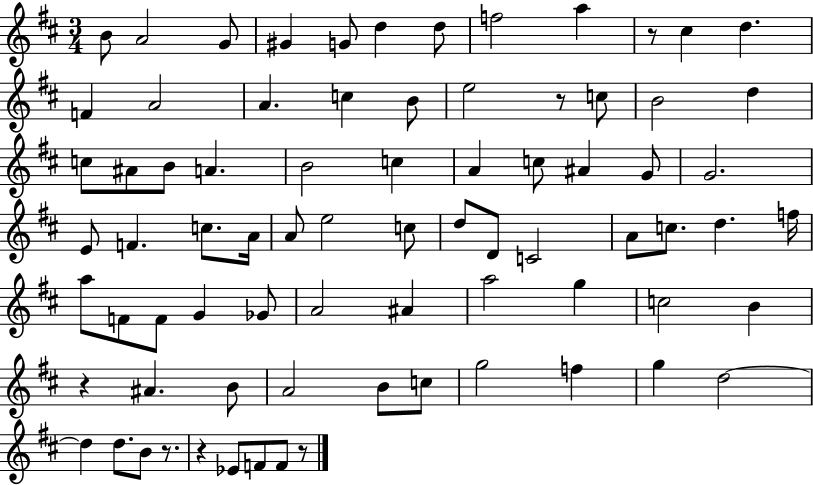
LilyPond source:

{
  \clef treble
  \numericTimeSignature
  \time 3/4
  \key d \major
  b'8 a'2 g'8 | gis'4 g'8 d''4 d''8 | f''2 a''4 | r8 cis''4 d''4. | \break f'4 a'2 | a'4. c''4 b'8 | e''2 r8 c''8 | b'2 d''4 | \break c''8 ais'8 b'8 a'4. | b'2 c''4 | a'4 c''8 ais'4 g'8 | g'2. | \break e'8 f'4. c''8. a'16 | a'8 e''2 c''8 | d''8 d'8 c'2 | a'8 c''8. d''4. f''16 | \break a''8 f'8 f'8 g'4 ges'8 | a'2 ais'4 | a''2 g''4 | c''2 b'4 | \break r4 ais'4. b'8 | a'2 b'8 c''8 | g''2 f''4 | g''4 d''2~ | \break d''4 d''8. b'8 r8. | r4 ees'8 f'8 f'8 r8 | \bar "|."
}